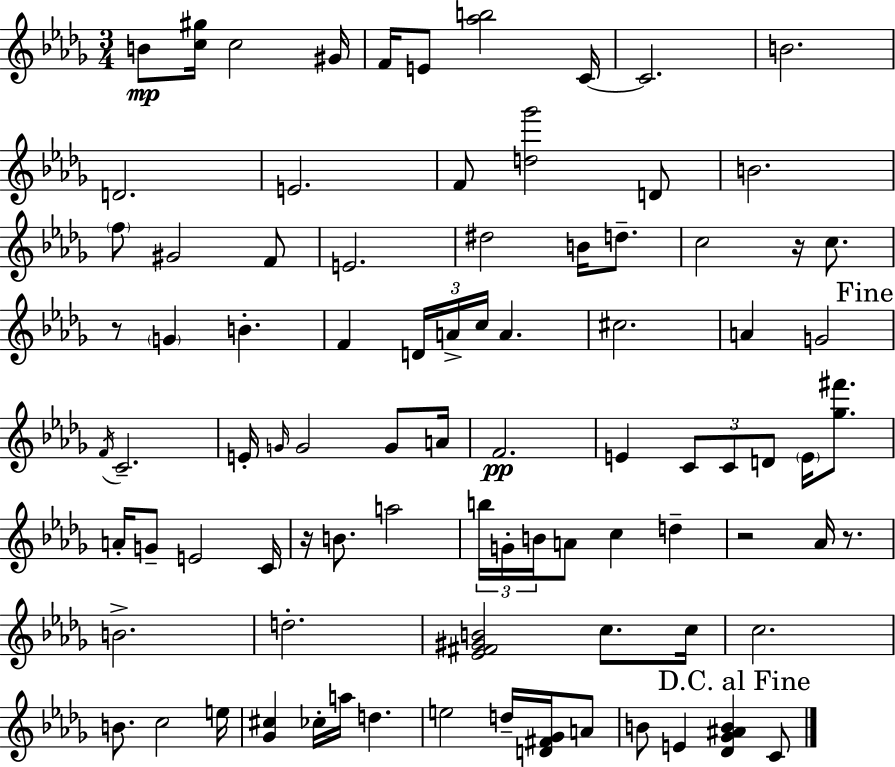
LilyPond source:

{
  \clef treble
  \numericTimeSignature
  \time 3/4
  \key bes \minor
  b'8\mp <c'' gis''>16 c''2 gis'16 | f'16 e'8 <aes'' b''>2 c'16~ | c'2. | b'2. | \break d'2. | e'2. | f'8 <d'' ges'''>2 d'8 | b'2. | \break \parenthesize f''8 gis'2 f'8 | e'2. | dis''2 b'16 d''8.-- | c''2 r16 c''8. | \break r8 \parenthesize g'4 b'4.-. | f'4 \tuplet 3/2 { d'16 a'16-> c''16 } a'4. | cis''2. | a'4 g'2 | \break \once \override Score.RehearsalMark.break-visibility = #begin-of-line-invisible \once \override Score.RehearsalMark.self-alignment-X = #RIGHT \mark "Fine" \acciaccatura { f'16 } c'2.-- | e'16-. \grace { g'16 } g'2 g'8 a'16 | f'2.\pp | e'4 \tuplet 3/2 { c'8 c'8 d'8 } \parenthesize e'16 <ges'' fis'''>8. | \break a'16-. g'8-- e'2 c'16 | r16 b'8. a''2 | \tuplet 3/2 { b''16 g'16-. b'16 } a'8 c''4 d''4-- | r2 aes'16 r8. | \break b'2.-> | d''2.-. | <ees' fis' gis' b'>2 c''8. c''16 | c''2. | \break b'8. c''2 e''16 | <ges' cis''>4 ces''16-. a''16 d''4. | e''2 d''16-- <d' fis' ges'>16 a'8 | b'8 e'4 <des' ges' ais' b'>4 c'8 | \break \once \override Score.RehearsalMark.break-visibility = #begin-of-line-invisible \once \override Score.RehearsalMark.self-alignment-X = #RIGHT \mark "D.C. al Fine" \bar "|."
}